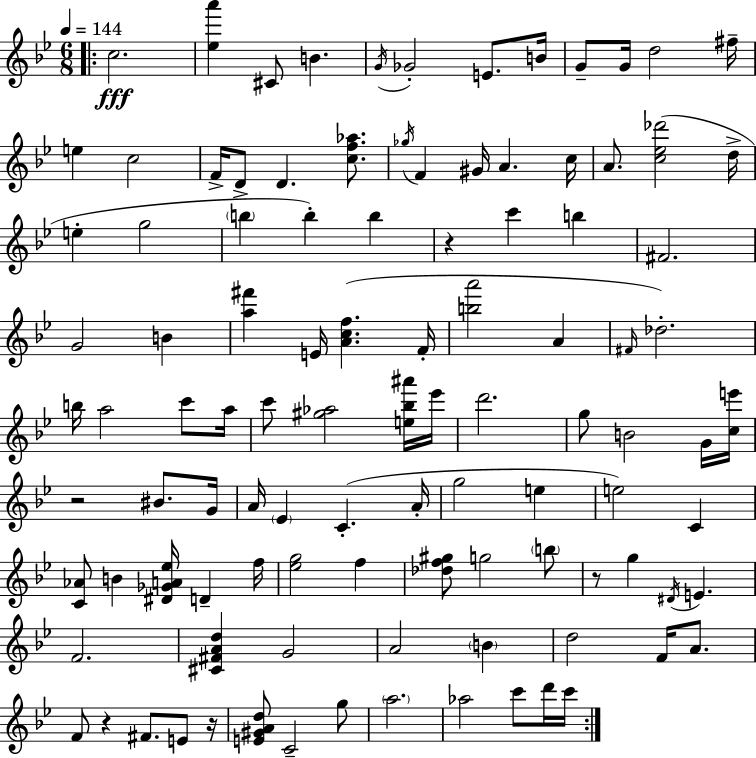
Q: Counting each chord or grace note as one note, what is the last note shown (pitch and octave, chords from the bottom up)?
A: C6